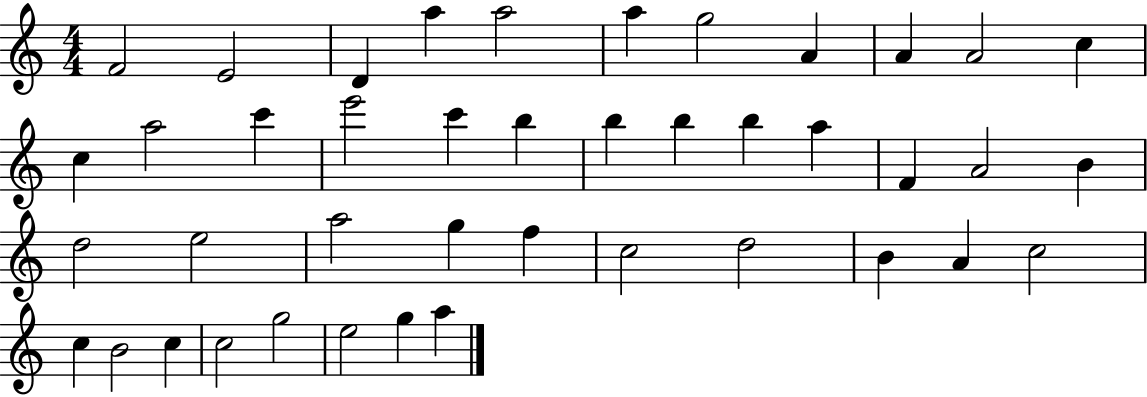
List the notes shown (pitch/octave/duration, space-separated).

F4/h E4/h D4/q A5/q A5/h A5/q G5/h A4/q A4/q A4/h C5/q C5/q A5/h C6/q E6/h C6/q B5/q B5/q B5/q B5/q A5/q F4/q A4/h B4/q D5/h E5/h A5/h G5/q F5/q C5/h D5/h B4/q A4/q C5/h C5/q B4/h C5/q C5/h G5/h E5/h G5/q A5/q